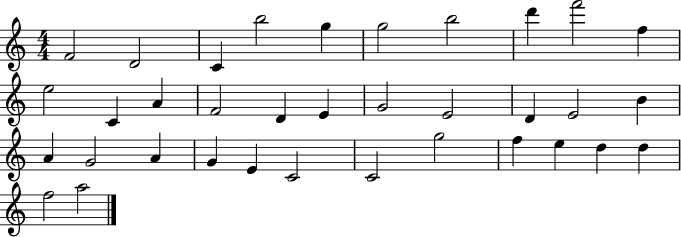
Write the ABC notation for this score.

X:1
T:
M:4/4
L:1/8
K:C
F4 D4 | C2 b4 g2 | g4 b4 | d'2 f'4 f2 |
e4 C2 A2 | F4 D2 E2 | G4 E4 | D2 E4 B2 |
A2 G4 A2 | G2 E2 C4 | C4 g4 | f2 e2 d2 d2 |
f4 a4 |]